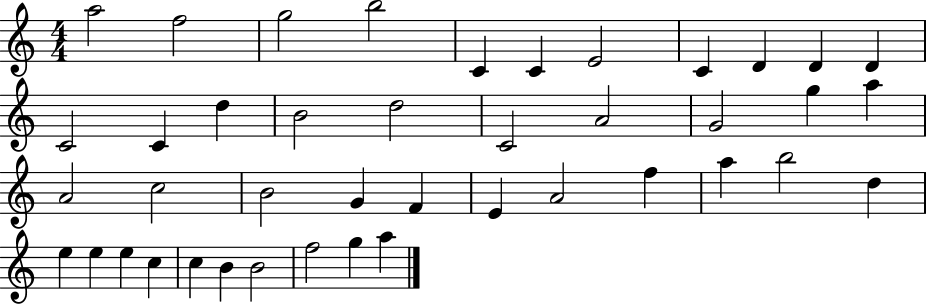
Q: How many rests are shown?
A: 0